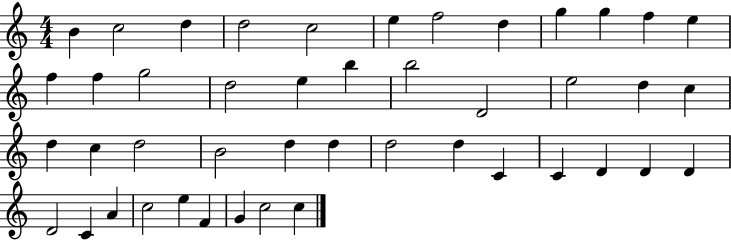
B4/q C5/h D5/q D5/h C5/h E5/q F5/h D5/q G5/q G5/q F5/q E5/q F5/q F5/q G5/h D5/h E5/q B5/q B5/h D4/h E5/h D5/q C5/q D5/q C5/q D5/h B4/h D5/q D5/q D5/h D5/q C4/q C4/q D4/q D4/q D4/q D4/h C4/q A4/q C5/h E5/q F4/q G4/q C5/h C5/q